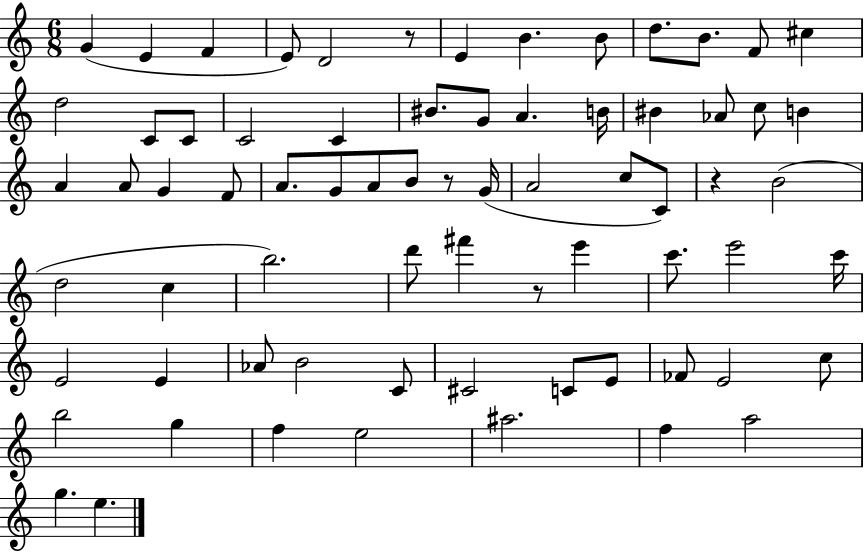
{
  \clef treble
  \numericTimeSignature
  \time 6/8
  \key c \major
  g'4( e'4 f'4 | e'8) d'2 r8 | e'4 b'4. b'8 | d''8. b'8. f'8 cis''4 | \break d''2 c'8 c'8 | c'2 c'4 | bis'8. g'8 a'4. b'16 | bis'4 aes'8 c''8 b'4 | \break a'4 a'8 g'4 f'8 | a'8. g'8 a'8 b'8 r8 g'16( | a'2 c''8 c'8) | r4 b'2( | \break d''2 c''4 | b''2.) | d'''8 fis'''4 r8 e'''4 | c'''8. e'''2 c'''16 | \break e'2 e'4 | aes'8 b'2 c'8 | cis'2 c'8 e'8 | fes'8 e'2 c''8 | \break b''2 g''4 | f''4 e''2 | ais''2. | f''4 a''2 | \break g''4. e''4. | \bar "|."
}